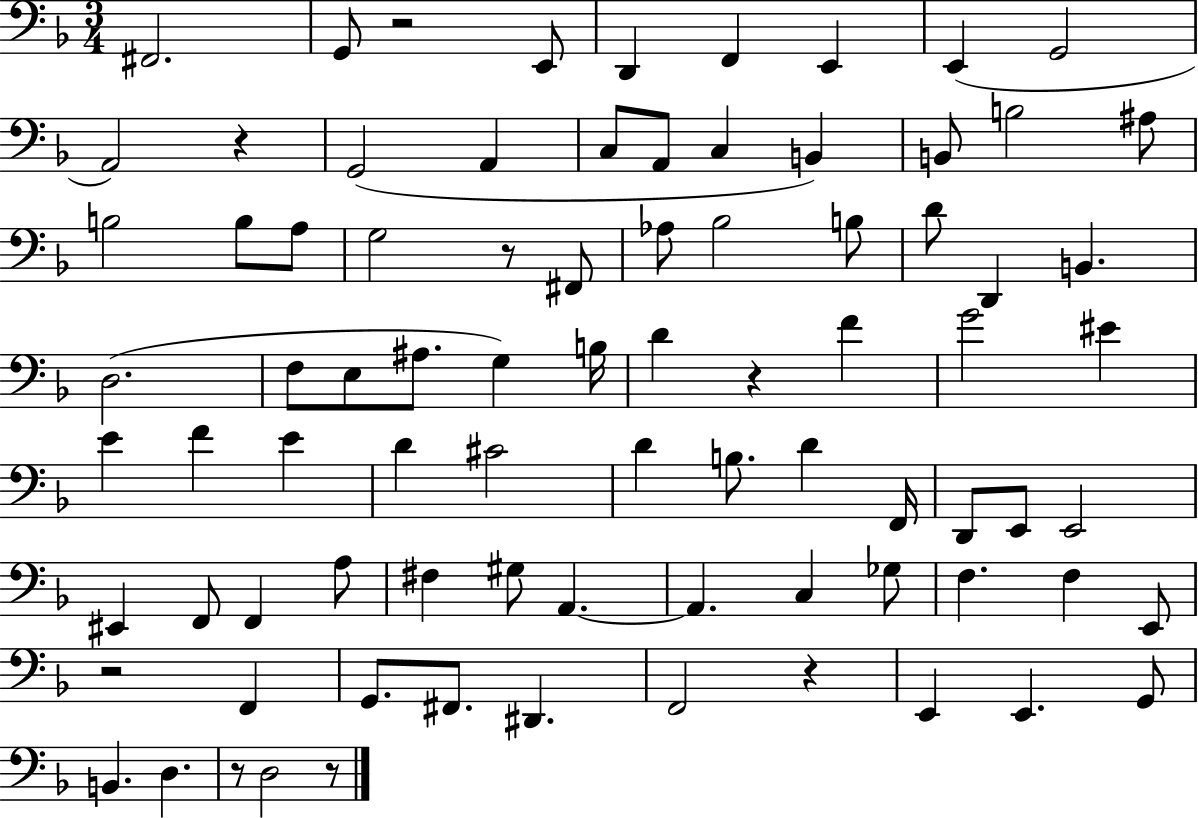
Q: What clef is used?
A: bass